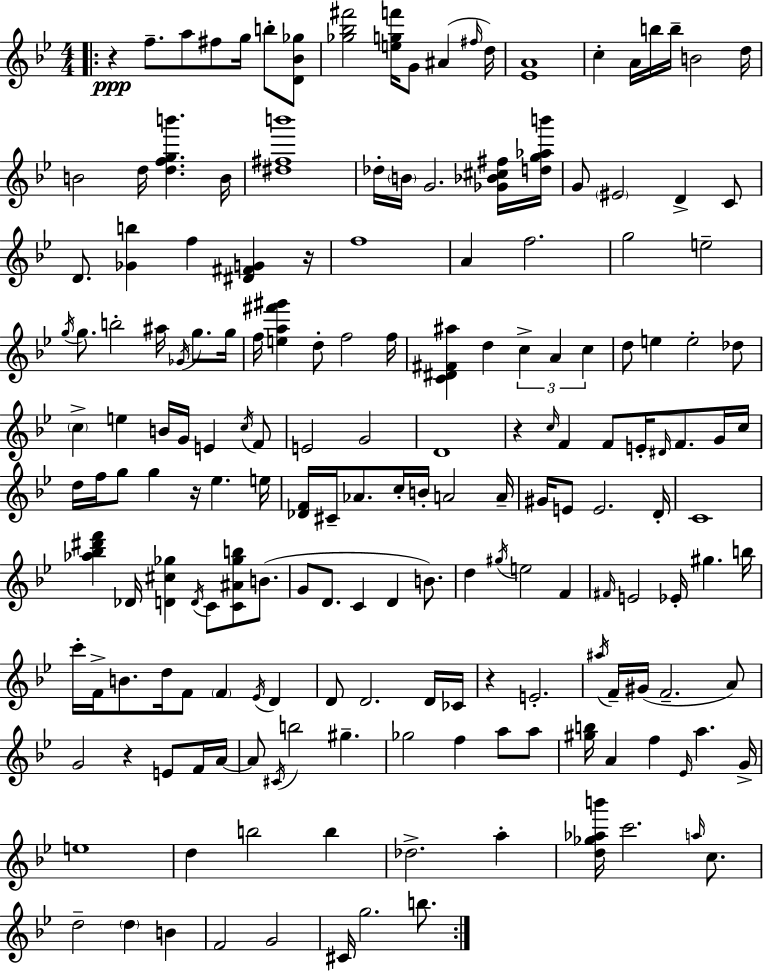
X:1
T:
M:4/4
L:1/8
K:Bb
|: !ppp!z2 !tenuto!f3/2 a ^f g/2 .=b [D_B_g] | [_gb^f']4 [=e=g=f']/2 =G (^A2 {^f/2} d/2) | [EA]8 | .c2 A/2 =b/2 !tenuto!=b/2 =B4 d/2 |
=B4 d/2 [dfg=b']3 =B/2 | [^d^f=b']8 | ._d/2 =B/2 G6 [_G_B^c^f]/2 [=d=g_a=b']/2 | G ^E4 !accent!D2 C |
D3/2 [_G=b]2 f2 [^D^F=G]2 z/2 | f8 | A2 f6 | g4 !tenuto!=e4 |
{/g/2} g3/2 .=b4 ^a/2 {/_G/2} =g3/2 =g/2 | f/2 [=ea^f'^g']2 .d =f4 =f/2 | [C^D^F^a]2 =d2 (3!accent!c2 =A2 c2 | d =e2 .=e4 _d |
!accent!c2 =e2 =B/2 G/2 =E2 {/c/2} F | =E4 G4 | D8 | z2 {c/2} F2 F .=E/2 {^D/2} F3/2 G/2 c/2 |
d/2 f/2 g g2 z/2 e3 =e/2 | [_DF]/2 !tenuto!^C/2 _A3/2 .=c/2 .=B/2 =A4 !tenuto!=A/2 | ^G/2 =E =E6 .D/2 | C8 |
[_ab^d'f']2 _D/2 [=D^c_g]2 {/=D/2} =C [=C^A_g=b] (=B3/2 | G D3/2 C2 D2 =B3/2) | d2 {/^g/2} =e4 F2 | {^F/2} =E4 ._E/2 ^g3 =b/2 |
.c'/2 !accent!F/2 =B3/2 d/2 F F2 {/E/2} D2 | D D6 D/2 _C/2 | z2 .=E6 | {/^a/2} !tenuto!F/2 (^G/2 !tenuto!F6 =A) |
G4 z2 =E F/2 A/2- | A {/^C/2} =b4 !tenuto!^g3 | _g4 f2 a a | [^g=b]/2 A2 f2 {E/2} a3 !accent!=G/2 |
=e8 | d2 =b4 =b2 | !accent!_d6 .a2 | [d_g_a=b']/2 c'6 {=a/2} c3/2 |
!tenuto!d4 d2 =B2 | F4 G4 | ^C/2 g6 =b3/2 :|